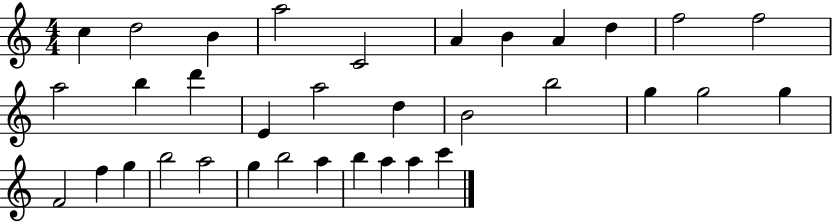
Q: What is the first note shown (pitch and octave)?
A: C5